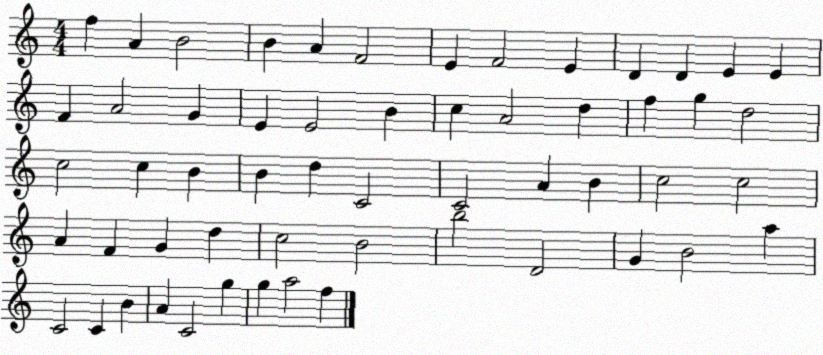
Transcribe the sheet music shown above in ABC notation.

X:1
T:
M:4/4
L:1/8
K:C
f2 A2 B4 | B2 A2 F4 | E2 F4 E2 | D2 D2 E2 E2 |
F2 A4 G2 | E2 E4 B2 | c2 A4 d2 | f2 g2 d4 |
c4 c2 B2 | B2 d2 C4 | C4 A2 B2 | c4 c4 |
A2 F2 G2 d2 | c4 B4 | b4 D4 | G2 B4 a2 |
C4 C2 B2 | A2 C4 g2 | g2 a4 f2 |]